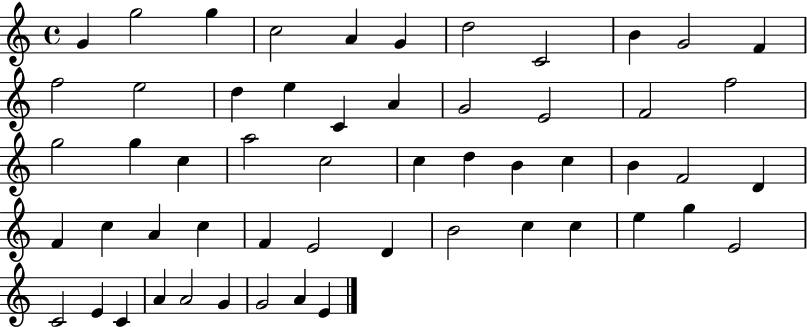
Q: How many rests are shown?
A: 0